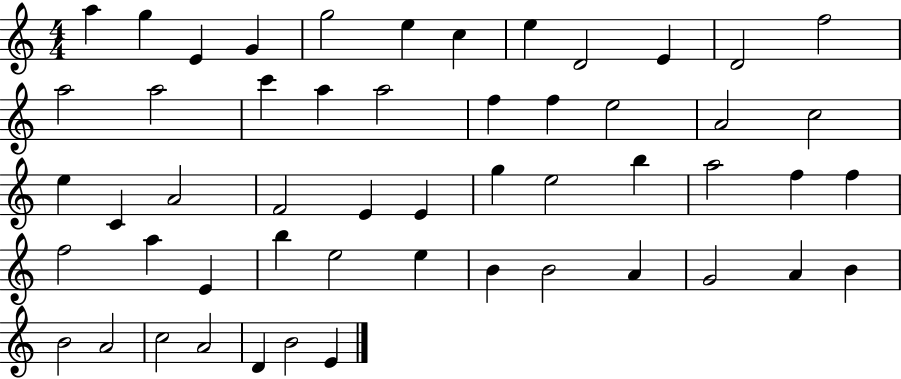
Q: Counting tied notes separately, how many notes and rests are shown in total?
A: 53